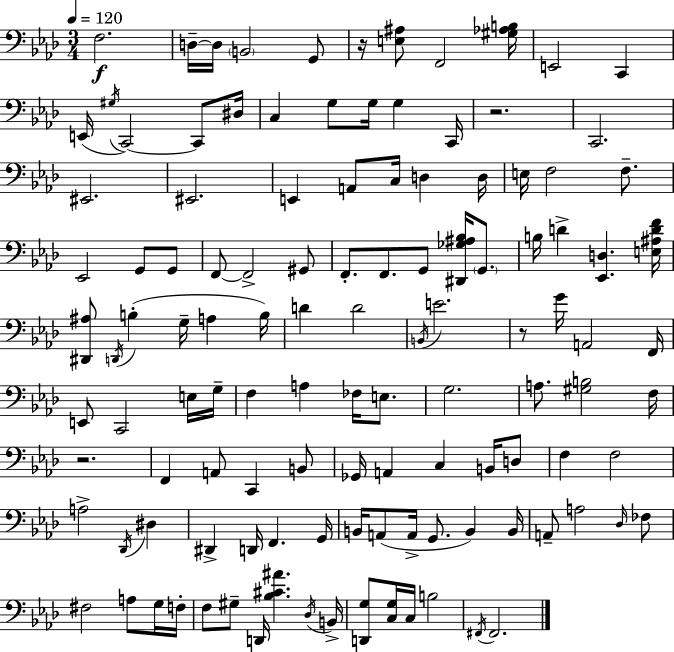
X:1
T:
M:3/4
L:1/8
Q:1/4=120
K:Ab clef=bass
!f!F,6 | !tenuto!=D,/2- =D,/2 =B,,4 G,, | z/2 [=E,^A,] F,,4 [^G,_A,=B,]/2 | =E,,4 C,,2 |
(=E,,/2 {/^G,/2} C,,4-) C,, ^D,/2 | C,2 G, G,/2 G,2 C,,/2 | z6 | C,,6 |
^E,,6 | ^E,,6 | =E,,2 =A,, C,/2 =D,2 =D,/2 | =E,/2 F,4 !tenuto!F,3/2 |
E,,4 G,, G,, | F,,- !accent!F,,4 ^G,, | .F,,3/2 F,,3/2 G,, [^D,,_G,^A,B,]/2 =G,,3/2 | =B,/2 !accent!=D2 [E,,=D,]3 [=E,^A,=DF]/2 |
[^D,,^A,] {/=D,,/2} (.=B,2 !tenuto!G,/2 =A,2 =B,/2) | =D2 =D4 | {/=B,,/2} =E6 | z G/2 =A,,4 F,,/2 |
=E,, C,,4 =E,/2 !tenuto!G,/2 | F,2 =A,2 _F,/2 =E,3/2 | G,6 | =A,3/2 [^G,=B,]4 F,/2 |
z6 | F,,2 =A,, C,,2 =B,, | _G,,/2 =A,,2 C,2 =B,,/2 =D, | F,2 F,4 |
!accent!=A,4 {/D,,/2} ^D,2 | !accent!^D,,2 =D,,/2 F,,3 G,,/2 | =B,,/2 (=A,, !accent!=A,,/2 G,,3/2 =B,,2) =B,,/2 | !tenuto!=A,, =A,4 {D,/2} _F, |
^F,4 =A, G,/2 .=F,/2 | F, !tenuto!^G, =D,,/2 [B,^C^A]3 {/_D,/2} !accent!=B,,/2 | [=D,,G,] [C,G,]/2 C,/2 =B,4 | {/^F,,/2} ^F,,6 |]